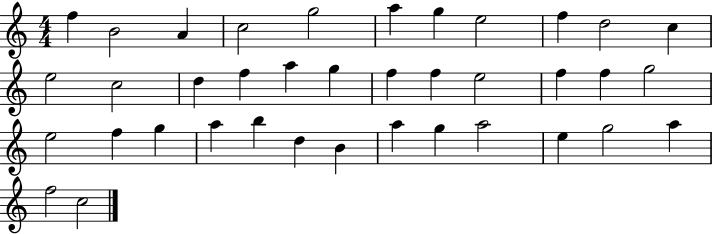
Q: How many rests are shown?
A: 0